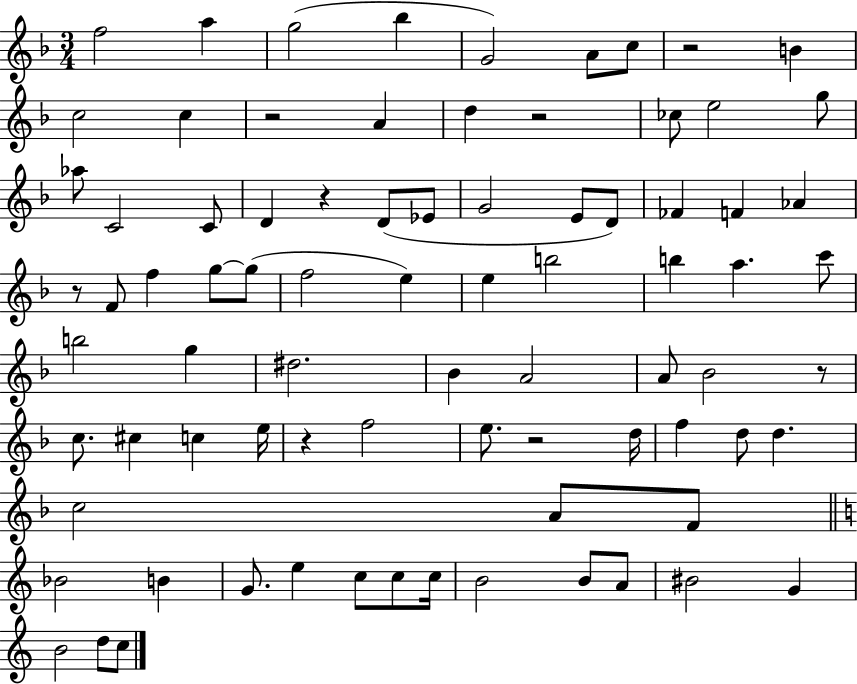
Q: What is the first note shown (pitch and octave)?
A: F5